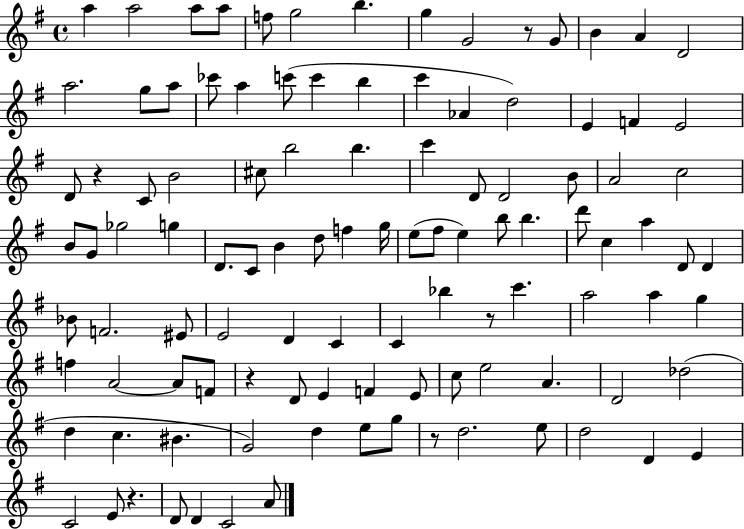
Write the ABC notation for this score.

X:1
T:
M:C
L:1/8
K:G
a2 a4 a a | =f g4 b3 | g2 G4 z G | B2 A2 D4 |
a6 g a | _c' a2 (=c' =c'2 b2 | c'2 _A2 d4) | E2 =F2 E4 |
D z2 C B4 | ^c b4 b3 | c'2 D D4 B | A4 c4 |
B G _g4 =g2 | D3/2 C B2 d =f2 g/2 | (e f e2) b b3 | d' c2 a2 D D2 |
_B =F6 ^E | E4 D2 C2 | C2 _b2 z c'3 | a4 a2 g2 |
=f2 A4- A =F | z2 D E2 =F2 E | c e4 A3 | D4 (_d4 |
d2 c3 ^B3 | G4) d2 e g | z d6 e | d4 D2 E2 |
C4 E z3 | D D2 C4 A |]